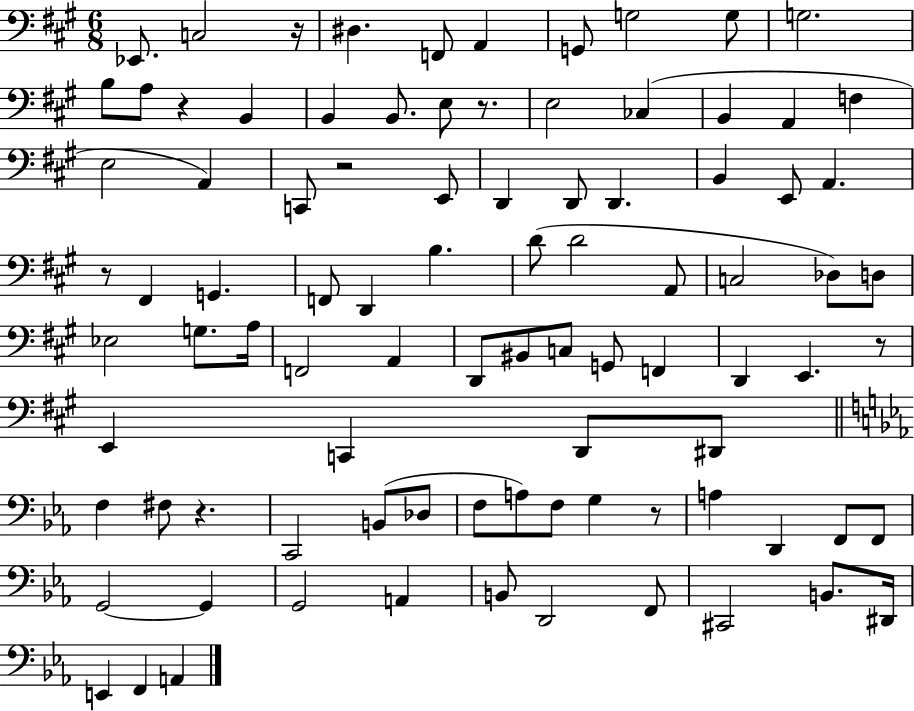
Eb2/e. C3/h R/s D#3/q. F2/e A2/q G2/e G3/h G3/e G3/h. B3/e A3/e R/q B2/q B2/q B2/e. E3/e R/e. E3/h Cb3/q B2/q A2/q F3/q E3/h A2/q C2/e R/h E2/e D2/q D2/e D2/q. B2/q E2/e A2/q. R/e F#2/q G2/q. F2/e D2/q B3/q. D4/e D4/h A2/e C3/h Db3/e D3/e Eb3/h G3/e. A3/s F2/h A2/q D2/e B#2/e C3/e G2/e F2/q D2/q E2/q. R/e E2/q C2/q D2/e D#2/e F3/q F#3/e R/q. C2/h B2/e Db3/e F3/e A3/e F3/e G3/q R/e A3/q D2/q F2/e F2/e G2/h G2/q G2/h A2/q B2/e D2/h F2/e C#2/h B2/e. D#2/s E2/q F2/q A2/q